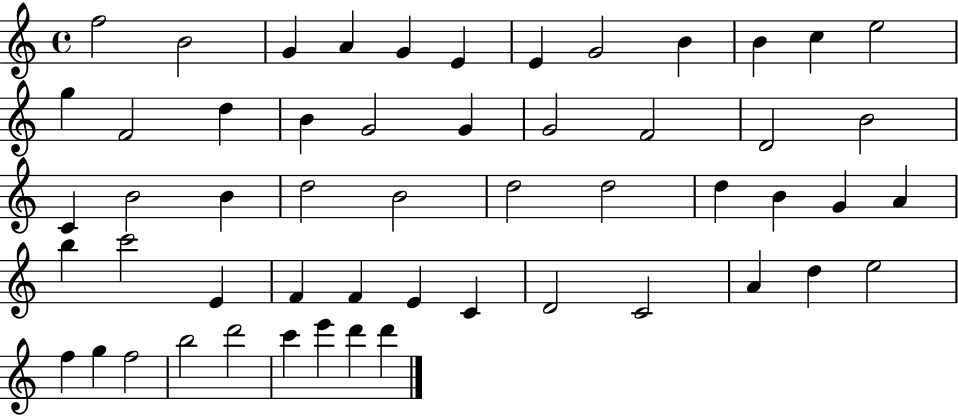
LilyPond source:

{
  \clef treble
  \time 4/4
  \defaultTimeSignature
  \key c \major
  f''2 b'2 | g'4 a'4 g'4 e'4 | e'4 g'2 b'4 | b'4 c''4 e''2 | \break g''4 f'2 d''4 | b'4 g'2 g'4 | g'2 f'2 | d'2 b'2 | \break c'4 b'2 b'4 | d''2 b'2 | d''2 d''2 | d''4 b'4 g'4 a'4 | \break b''4 c'''2 e'4 | f'4 f'4 e'4 c'4 | d'2 c'2 | a'4 d''4 e''2 | \break f''4 g''4 f''2 | b''2 d'''2 | c'''4 e'''4 d'''4 d'''4 | \bar "|."
}